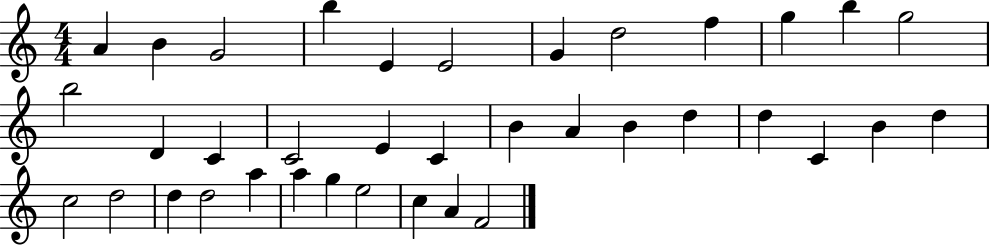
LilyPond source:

{
  \clef treble
  \numericTimeSignature
  \time 4/4
  \key c \major
  a'4 b'4 g'2 | b''4 e'4 e'2 | g'4 d''2 f''4 | g''4 b''4 g''2 | \break b''2 d'4 c'4 | c'2 e'4 c'4 | b'4 a'4 b'4 d''4 | d''4 c'4 b'4 d''4 | \break c''2 d''2 | d''4 d''2 a''4 | a''4 g''4 e''2 | c''4 a'4 f'2 | \break \bar "|."
}